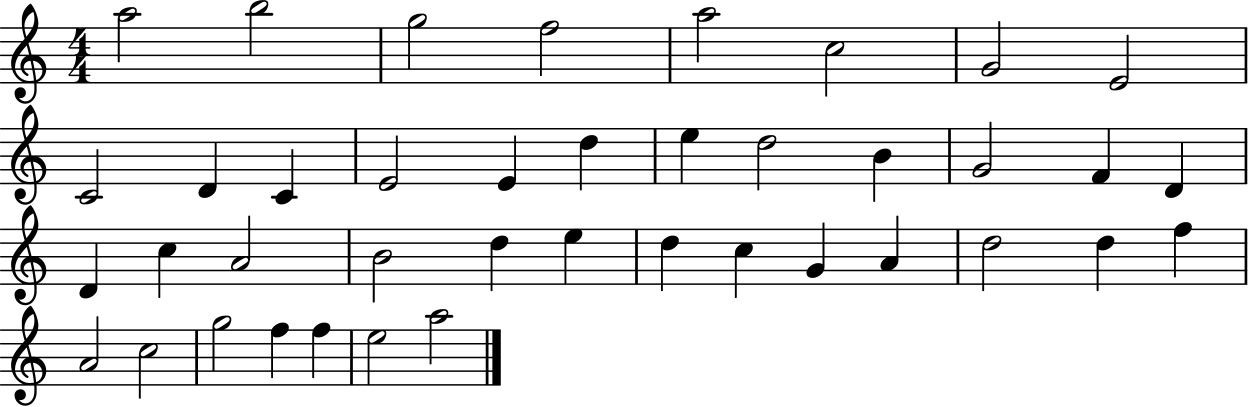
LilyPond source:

{
  \clef treble
  \numericTimeSignature
  \time 4/4
  \key c \major
  a''2 b''2 | g''2 f''2 | a''2 c''2 | g'2 e'2 | \break c'2 d'4 c'4 | e'2 e'4 d''4 | e''4 d''2 b'4 | g'2 f'4 d'4 | \break d'4 c''4 a'2 | b'2 d''4 e''4 | d''4 c''4 g'4 a'4 | d''2 d''4 f''4 | \break a'2 c''2 | g''2 f''4 f''4 | e''2 a''2 | \bar "|."
}